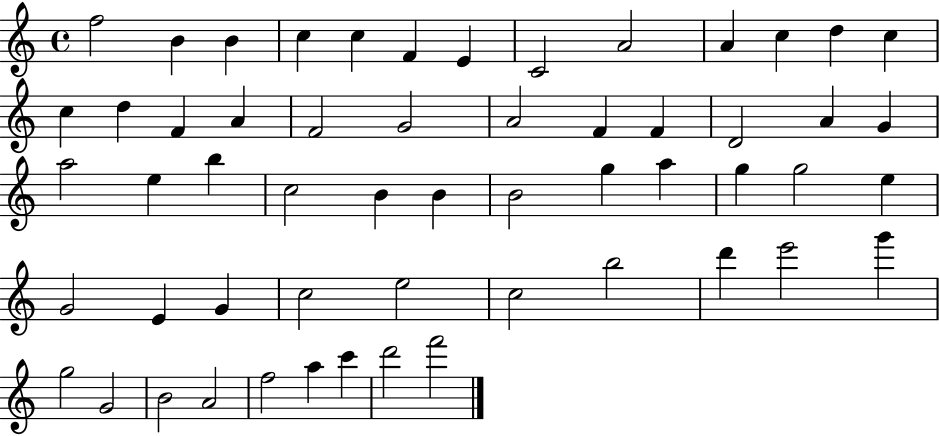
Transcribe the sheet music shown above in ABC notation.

X:1
T:
M:C
L:1/8
K:C
f4 B2 B2 | c2 c2 F2 E2 | C4 A4 | A2 c2 d2 c2 |
c2 d2 F2 A2 | F4 G4 | A4 F2 F2 | D4 A2 G2 |
a4 e2 b2 | c4 B2 B2 | B4 g2 a2 | g2 g4 e2 |
G4 E2 G2 | c4 e4 | c4 b4 | d'2 e'4 g'2 |
g4 G4 | B4 A4 | f4 a2 c'2 | d'4 f'4 |]